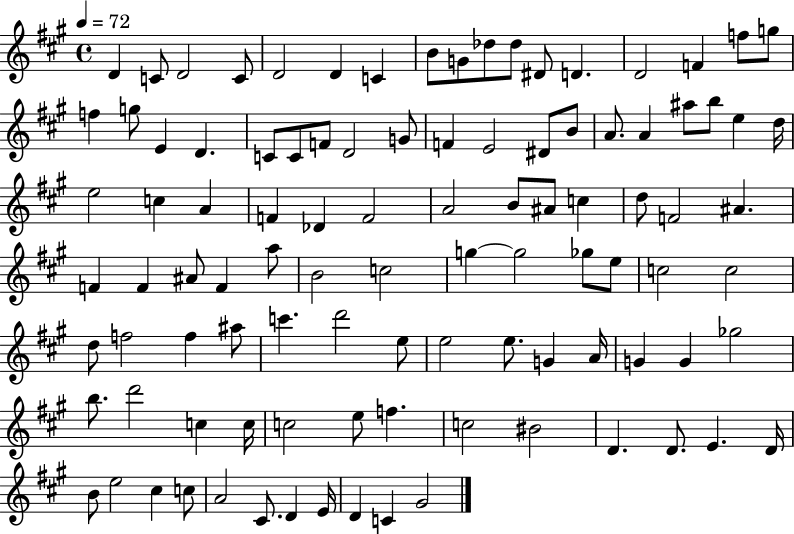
X:1
T:
M:C
L:1/8
Q:1/4=72
K:A
D2 =C D4 =C | D4 D2 =C2 | B =G _d _d ^D =D3 | D4 =F2 =f =g |
=f2 =g E2 D3 | =C =C =F D4 =G | =F2 E4 ^D B | A3/2 A2 ^a b e2 d/2 |
e4 =c2 A2 | =F2 _D2 =F4 | A4 B ^A =c2 | d =F4 ^A3 |
=F2 =F2 ^A =F2 =a | B4 =c4 | =g2- =g4 _g e | =c4 =c4 |
d =f4 =f2 ^a | =c'3 d'4 e | e4 e3/2 =G2 A/2 | =G2 =G2 _g4 |
b3/2 d'4 =c2 =c/2 | =c4 e =f3 | =c4 ^B4 | D3 D3/2 E3 D/2 |
B e4 c2 =c | A4 C3/2 D2 E/2 | D2 =C2 G4 |]